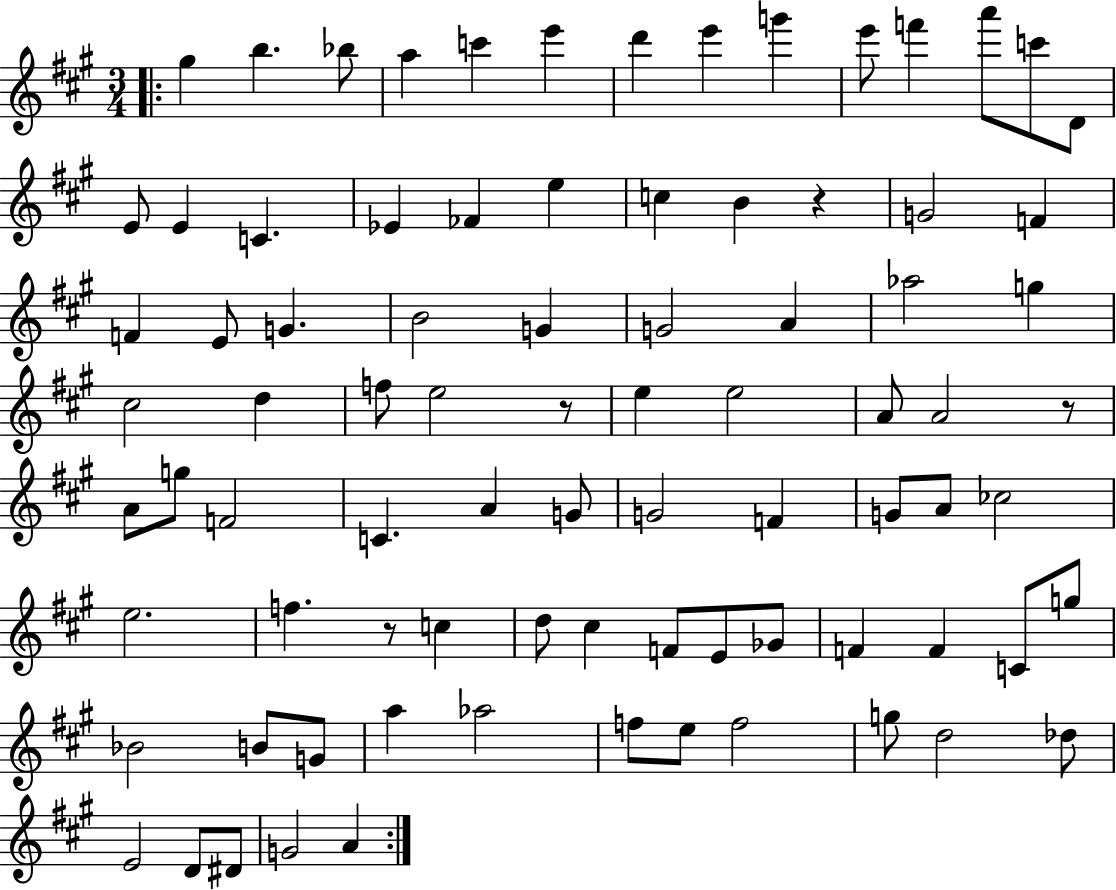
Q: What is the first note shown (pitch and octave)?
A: G#5